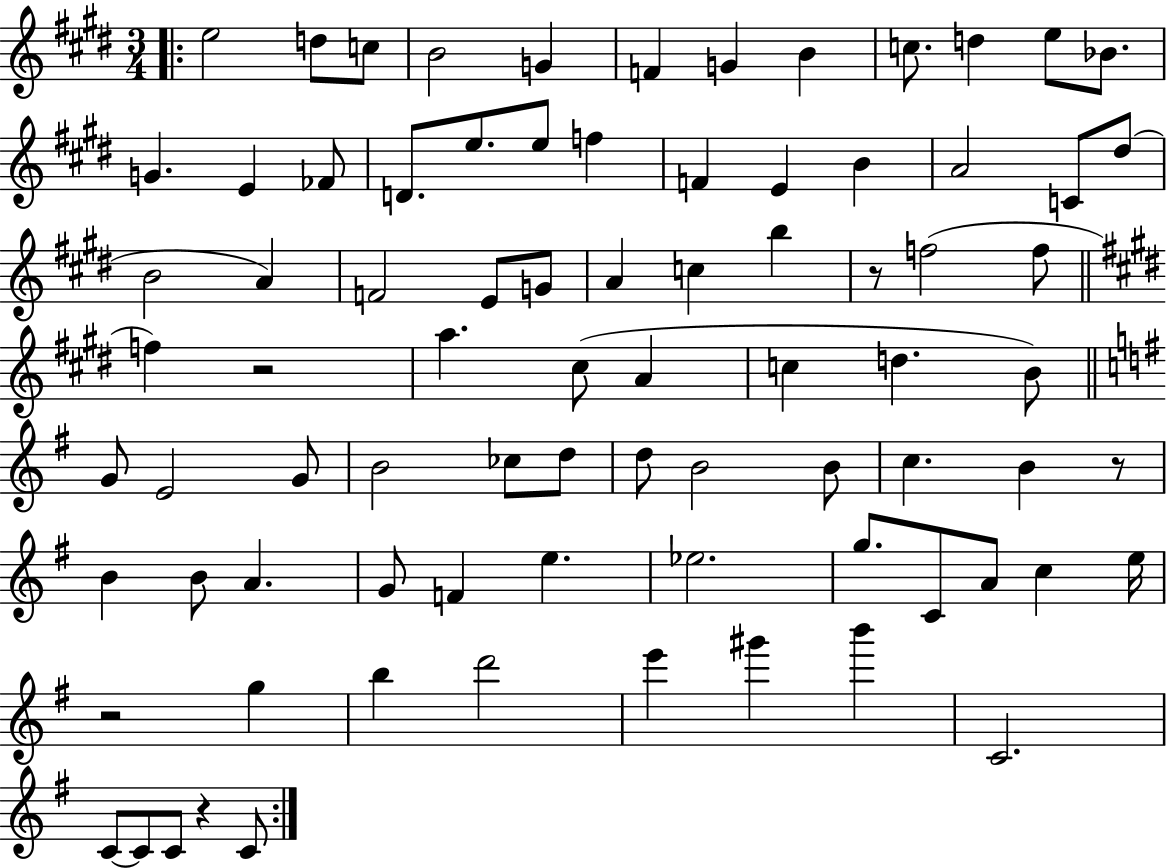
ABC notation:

X:1
T:
M:3/4
L:1/8
K:E
|: e4 =d =c | B4 =G2 | =F2 =G2 B2 | =c3/2 =d2 e _B3/2 |
=G3 E2 _F | =D3/2 e3/2 e =f2 | =F2 E2 B2 | A4 =C (d |
B4 A2) | =F4 E =G | A2 =c2 b2 | z (=f4 =f ||
K:E
=f2) z4 | a3 (c A2 | =c2 =d3 B) ||
K:G
G E4 G | B4 _c d | d B4 B | c3 B2 z |
B2 B A3 | G =F2 e3 | _e6 | g3/2 C A c2 e/2 |
z4 g2 | b2 d'4 | e'2 ^g'2 b'2 | C6 |
C- C C z2 C :|